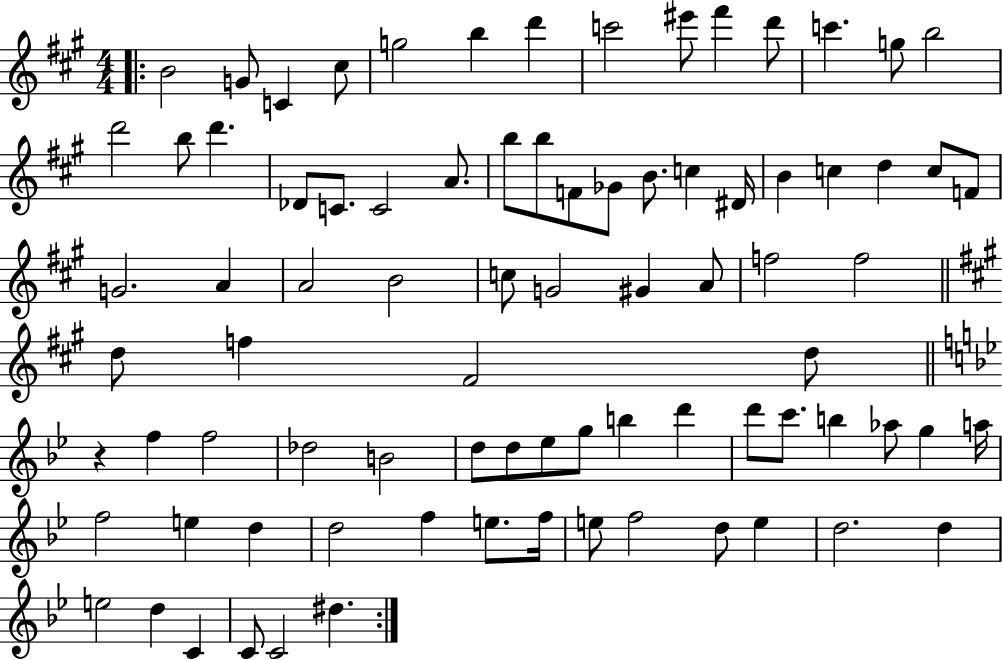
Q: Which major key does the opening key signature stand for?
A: A major